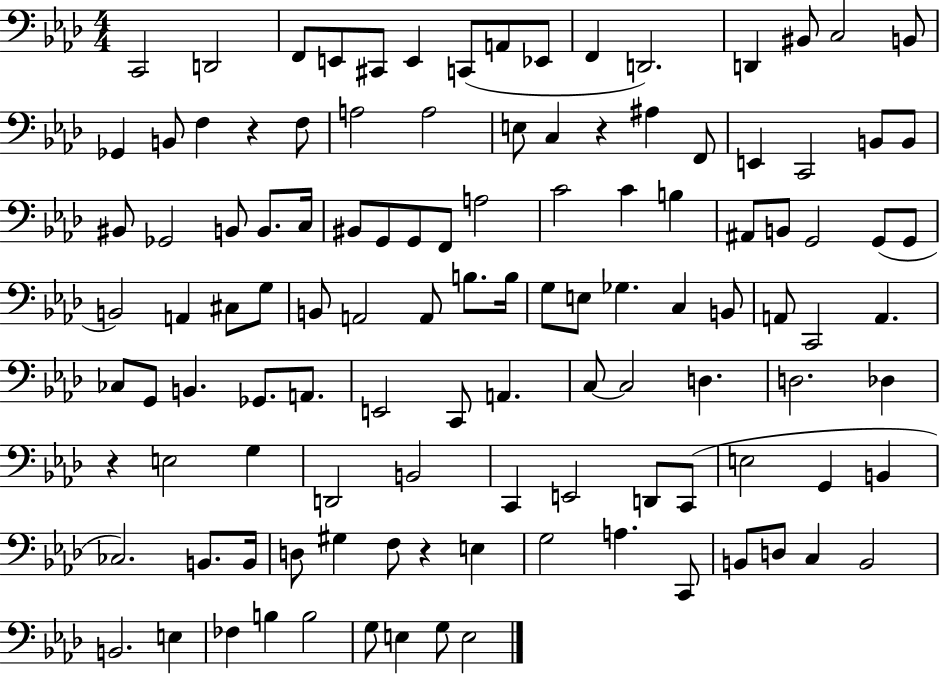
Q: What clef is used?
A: bass